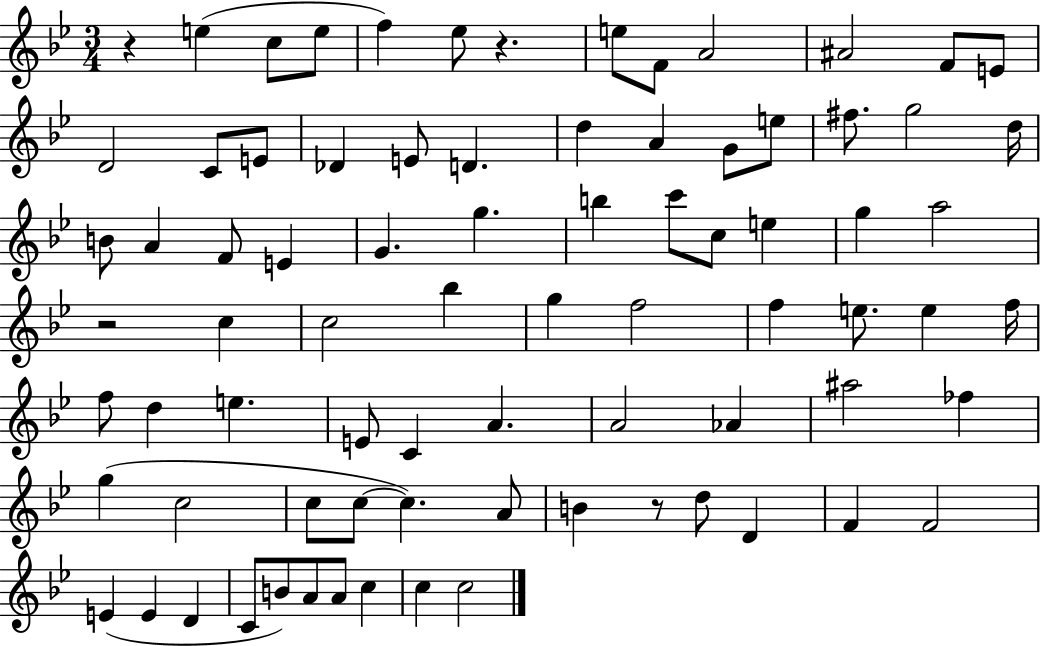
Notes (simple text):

R/q E5/q C5/e E5/e F5/q Eb5/e R/q. E5/e F4/e A4/h A#4/h F4/e E4/e D4/h C4/e E4/e Db4/q E4/e D4/q. D5/q A4/q G4/e E5/e F#5/e. G5/h D5/s B4/e A4/q F4/e E4/q G4/q. G5/q. B5/q C6/e C5/e E5/q G5/q A5/h R/h C5/q C5/h Bb5/q G5/q F5/h F5/q E5/e. E5/q F5/s F5/e D5/q E5/q. E4/e C4/q A4/q. A4/h Ab4/q A#5/h Fb5/q G5/q C5/h C5/e C5/e C5/q. A4/e B4/q R/e D5/e D4/q F4/q F4/h E4/q E4/q D4/q C4/e B4/e A4/e A4/e C5/q C5/q C5/h